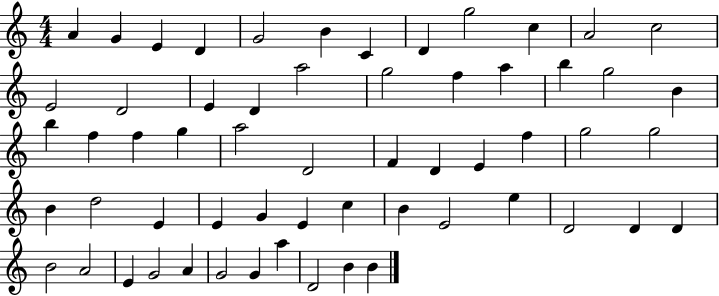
A4/q G4/q E4/q D4/q G4/h B4/q C4/q D4/q G5/h C5/q A4/h C5/h E4/h D4/h E4/q D4/q A5/h G5/h F5/q A5/q B5/q G5/h B4/q B5/q F5/q F5/q G5/q A5/h D4/h F4/q D4/q E4/q F5/q G5/h G5/h B4/q D5/h E4/q E4/q G4/q E4/q C5/q B4/q E4/h E5/q D4/h D4/q D4/q B4/h A4/h E4/q G4/h A4/q G4/h G4/q A5/q D4/h B4/q B4/q